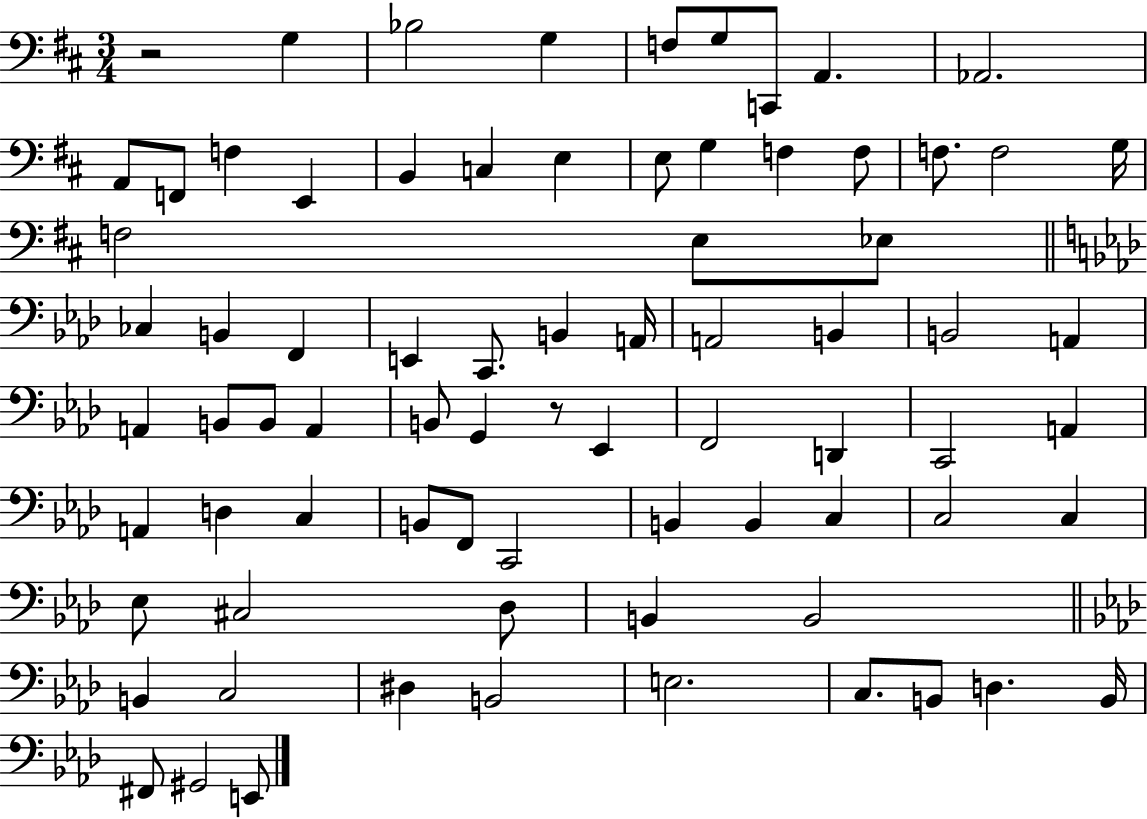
R/h G3/q Bb3/h G3/q F3/e G3/e C2/e A2/q. Ab2/h. A2/e F2/e F3/q E2/q B2/q C3/q E3/q E3/e G3/q F3/q F3/e F3/e. F3/h G3/s F3/h E3/e Eb3/e Cb3/q B2/q F2/q E2/q C2/e. B2/q A2/s A2/h B2/q B2/h A2/q A2/q B2/e B2/e A2/q B2/e G2/q R/e Eb2/q F2/h D2/q C2/h A2/q A2/q D3/q C3/q B2/e F2/e C2/h B2/q B2/q C3/q C3/h C3/q Eb3/e C#3/h Db3/e B2/q B2/h B2/q C3/h D#3/q B2/h E3/h. C3/e. B2/e D3/q. B2/s F#2/e G#2/h E2/e